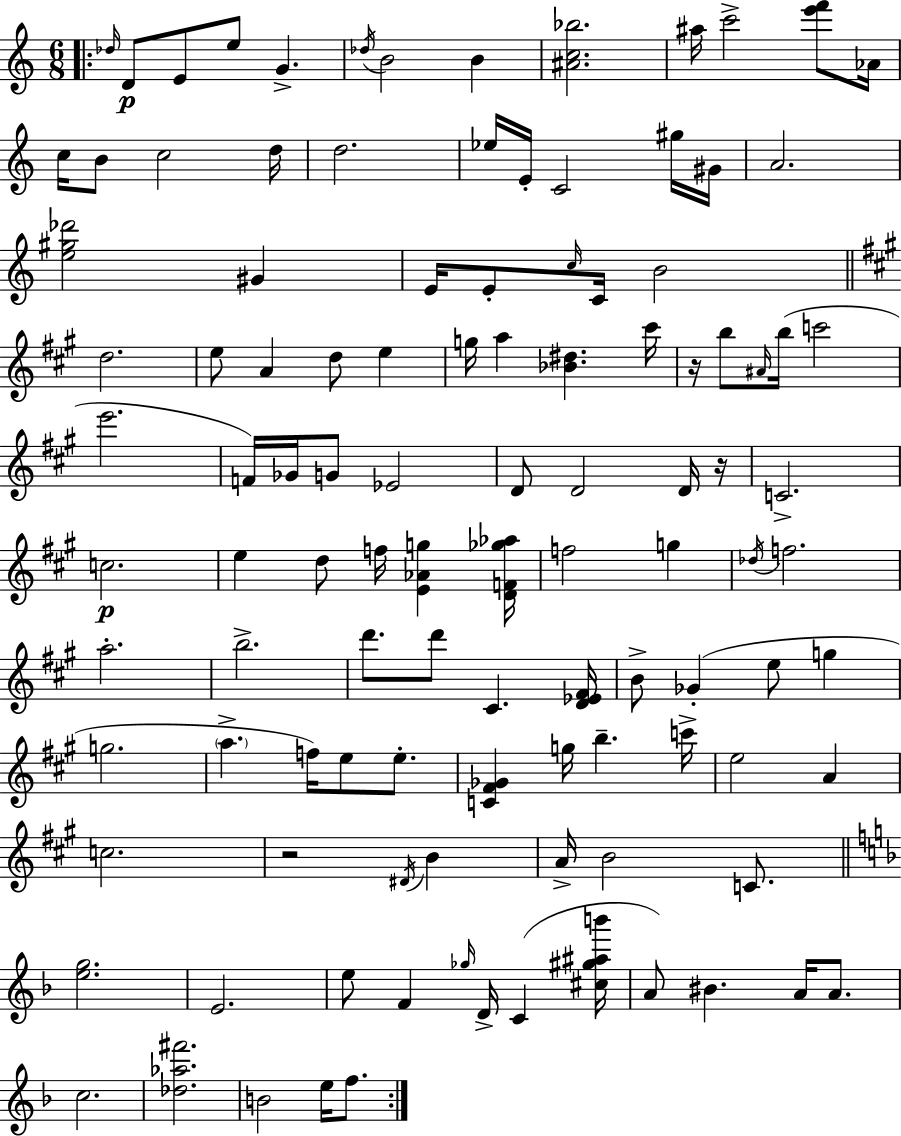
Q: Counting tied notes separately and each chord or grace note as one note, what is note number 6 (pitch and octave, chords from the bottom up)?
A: Db5